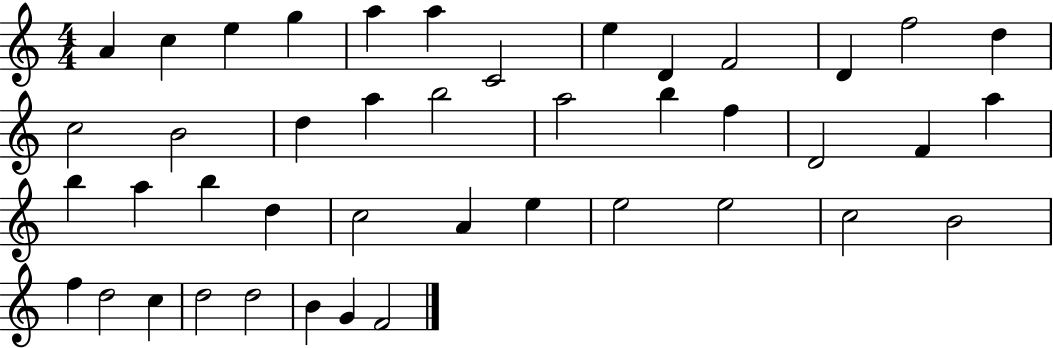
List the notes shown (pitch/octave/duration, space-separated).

A4/q C5/q E5/q G5/q A5/q A5/q C4/h E5/q D4/q F4/h D4/q F5/h D5/q C5/h B4/h D5/q A5/q B5/h A5/h B5/q F5/q D4/h F4/q A5/q B5/q A5/q B5/q D5/q C5/h A4/q E5/q E5/h E5/h C5/h B4/h F5/q D5/h C5/q D5/h D5/h B4/q G4/q F4/h